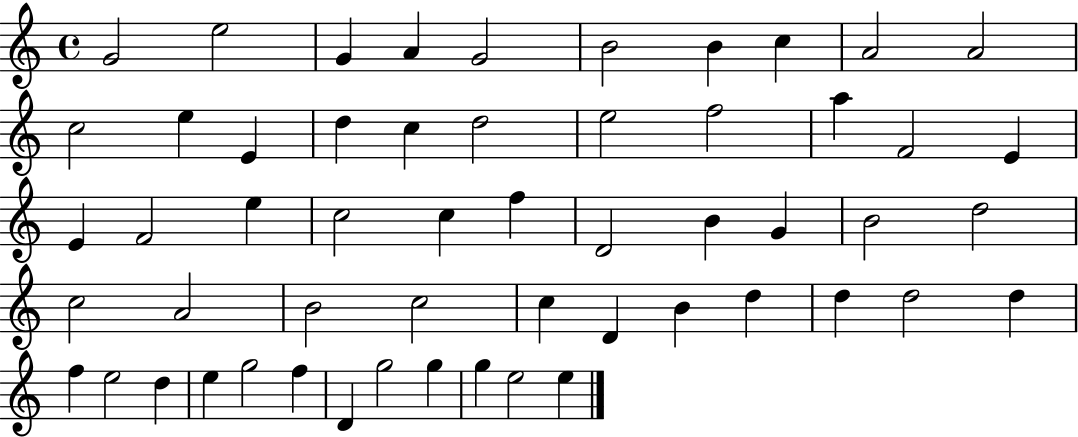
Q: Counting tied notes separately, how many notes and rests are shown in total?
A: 55